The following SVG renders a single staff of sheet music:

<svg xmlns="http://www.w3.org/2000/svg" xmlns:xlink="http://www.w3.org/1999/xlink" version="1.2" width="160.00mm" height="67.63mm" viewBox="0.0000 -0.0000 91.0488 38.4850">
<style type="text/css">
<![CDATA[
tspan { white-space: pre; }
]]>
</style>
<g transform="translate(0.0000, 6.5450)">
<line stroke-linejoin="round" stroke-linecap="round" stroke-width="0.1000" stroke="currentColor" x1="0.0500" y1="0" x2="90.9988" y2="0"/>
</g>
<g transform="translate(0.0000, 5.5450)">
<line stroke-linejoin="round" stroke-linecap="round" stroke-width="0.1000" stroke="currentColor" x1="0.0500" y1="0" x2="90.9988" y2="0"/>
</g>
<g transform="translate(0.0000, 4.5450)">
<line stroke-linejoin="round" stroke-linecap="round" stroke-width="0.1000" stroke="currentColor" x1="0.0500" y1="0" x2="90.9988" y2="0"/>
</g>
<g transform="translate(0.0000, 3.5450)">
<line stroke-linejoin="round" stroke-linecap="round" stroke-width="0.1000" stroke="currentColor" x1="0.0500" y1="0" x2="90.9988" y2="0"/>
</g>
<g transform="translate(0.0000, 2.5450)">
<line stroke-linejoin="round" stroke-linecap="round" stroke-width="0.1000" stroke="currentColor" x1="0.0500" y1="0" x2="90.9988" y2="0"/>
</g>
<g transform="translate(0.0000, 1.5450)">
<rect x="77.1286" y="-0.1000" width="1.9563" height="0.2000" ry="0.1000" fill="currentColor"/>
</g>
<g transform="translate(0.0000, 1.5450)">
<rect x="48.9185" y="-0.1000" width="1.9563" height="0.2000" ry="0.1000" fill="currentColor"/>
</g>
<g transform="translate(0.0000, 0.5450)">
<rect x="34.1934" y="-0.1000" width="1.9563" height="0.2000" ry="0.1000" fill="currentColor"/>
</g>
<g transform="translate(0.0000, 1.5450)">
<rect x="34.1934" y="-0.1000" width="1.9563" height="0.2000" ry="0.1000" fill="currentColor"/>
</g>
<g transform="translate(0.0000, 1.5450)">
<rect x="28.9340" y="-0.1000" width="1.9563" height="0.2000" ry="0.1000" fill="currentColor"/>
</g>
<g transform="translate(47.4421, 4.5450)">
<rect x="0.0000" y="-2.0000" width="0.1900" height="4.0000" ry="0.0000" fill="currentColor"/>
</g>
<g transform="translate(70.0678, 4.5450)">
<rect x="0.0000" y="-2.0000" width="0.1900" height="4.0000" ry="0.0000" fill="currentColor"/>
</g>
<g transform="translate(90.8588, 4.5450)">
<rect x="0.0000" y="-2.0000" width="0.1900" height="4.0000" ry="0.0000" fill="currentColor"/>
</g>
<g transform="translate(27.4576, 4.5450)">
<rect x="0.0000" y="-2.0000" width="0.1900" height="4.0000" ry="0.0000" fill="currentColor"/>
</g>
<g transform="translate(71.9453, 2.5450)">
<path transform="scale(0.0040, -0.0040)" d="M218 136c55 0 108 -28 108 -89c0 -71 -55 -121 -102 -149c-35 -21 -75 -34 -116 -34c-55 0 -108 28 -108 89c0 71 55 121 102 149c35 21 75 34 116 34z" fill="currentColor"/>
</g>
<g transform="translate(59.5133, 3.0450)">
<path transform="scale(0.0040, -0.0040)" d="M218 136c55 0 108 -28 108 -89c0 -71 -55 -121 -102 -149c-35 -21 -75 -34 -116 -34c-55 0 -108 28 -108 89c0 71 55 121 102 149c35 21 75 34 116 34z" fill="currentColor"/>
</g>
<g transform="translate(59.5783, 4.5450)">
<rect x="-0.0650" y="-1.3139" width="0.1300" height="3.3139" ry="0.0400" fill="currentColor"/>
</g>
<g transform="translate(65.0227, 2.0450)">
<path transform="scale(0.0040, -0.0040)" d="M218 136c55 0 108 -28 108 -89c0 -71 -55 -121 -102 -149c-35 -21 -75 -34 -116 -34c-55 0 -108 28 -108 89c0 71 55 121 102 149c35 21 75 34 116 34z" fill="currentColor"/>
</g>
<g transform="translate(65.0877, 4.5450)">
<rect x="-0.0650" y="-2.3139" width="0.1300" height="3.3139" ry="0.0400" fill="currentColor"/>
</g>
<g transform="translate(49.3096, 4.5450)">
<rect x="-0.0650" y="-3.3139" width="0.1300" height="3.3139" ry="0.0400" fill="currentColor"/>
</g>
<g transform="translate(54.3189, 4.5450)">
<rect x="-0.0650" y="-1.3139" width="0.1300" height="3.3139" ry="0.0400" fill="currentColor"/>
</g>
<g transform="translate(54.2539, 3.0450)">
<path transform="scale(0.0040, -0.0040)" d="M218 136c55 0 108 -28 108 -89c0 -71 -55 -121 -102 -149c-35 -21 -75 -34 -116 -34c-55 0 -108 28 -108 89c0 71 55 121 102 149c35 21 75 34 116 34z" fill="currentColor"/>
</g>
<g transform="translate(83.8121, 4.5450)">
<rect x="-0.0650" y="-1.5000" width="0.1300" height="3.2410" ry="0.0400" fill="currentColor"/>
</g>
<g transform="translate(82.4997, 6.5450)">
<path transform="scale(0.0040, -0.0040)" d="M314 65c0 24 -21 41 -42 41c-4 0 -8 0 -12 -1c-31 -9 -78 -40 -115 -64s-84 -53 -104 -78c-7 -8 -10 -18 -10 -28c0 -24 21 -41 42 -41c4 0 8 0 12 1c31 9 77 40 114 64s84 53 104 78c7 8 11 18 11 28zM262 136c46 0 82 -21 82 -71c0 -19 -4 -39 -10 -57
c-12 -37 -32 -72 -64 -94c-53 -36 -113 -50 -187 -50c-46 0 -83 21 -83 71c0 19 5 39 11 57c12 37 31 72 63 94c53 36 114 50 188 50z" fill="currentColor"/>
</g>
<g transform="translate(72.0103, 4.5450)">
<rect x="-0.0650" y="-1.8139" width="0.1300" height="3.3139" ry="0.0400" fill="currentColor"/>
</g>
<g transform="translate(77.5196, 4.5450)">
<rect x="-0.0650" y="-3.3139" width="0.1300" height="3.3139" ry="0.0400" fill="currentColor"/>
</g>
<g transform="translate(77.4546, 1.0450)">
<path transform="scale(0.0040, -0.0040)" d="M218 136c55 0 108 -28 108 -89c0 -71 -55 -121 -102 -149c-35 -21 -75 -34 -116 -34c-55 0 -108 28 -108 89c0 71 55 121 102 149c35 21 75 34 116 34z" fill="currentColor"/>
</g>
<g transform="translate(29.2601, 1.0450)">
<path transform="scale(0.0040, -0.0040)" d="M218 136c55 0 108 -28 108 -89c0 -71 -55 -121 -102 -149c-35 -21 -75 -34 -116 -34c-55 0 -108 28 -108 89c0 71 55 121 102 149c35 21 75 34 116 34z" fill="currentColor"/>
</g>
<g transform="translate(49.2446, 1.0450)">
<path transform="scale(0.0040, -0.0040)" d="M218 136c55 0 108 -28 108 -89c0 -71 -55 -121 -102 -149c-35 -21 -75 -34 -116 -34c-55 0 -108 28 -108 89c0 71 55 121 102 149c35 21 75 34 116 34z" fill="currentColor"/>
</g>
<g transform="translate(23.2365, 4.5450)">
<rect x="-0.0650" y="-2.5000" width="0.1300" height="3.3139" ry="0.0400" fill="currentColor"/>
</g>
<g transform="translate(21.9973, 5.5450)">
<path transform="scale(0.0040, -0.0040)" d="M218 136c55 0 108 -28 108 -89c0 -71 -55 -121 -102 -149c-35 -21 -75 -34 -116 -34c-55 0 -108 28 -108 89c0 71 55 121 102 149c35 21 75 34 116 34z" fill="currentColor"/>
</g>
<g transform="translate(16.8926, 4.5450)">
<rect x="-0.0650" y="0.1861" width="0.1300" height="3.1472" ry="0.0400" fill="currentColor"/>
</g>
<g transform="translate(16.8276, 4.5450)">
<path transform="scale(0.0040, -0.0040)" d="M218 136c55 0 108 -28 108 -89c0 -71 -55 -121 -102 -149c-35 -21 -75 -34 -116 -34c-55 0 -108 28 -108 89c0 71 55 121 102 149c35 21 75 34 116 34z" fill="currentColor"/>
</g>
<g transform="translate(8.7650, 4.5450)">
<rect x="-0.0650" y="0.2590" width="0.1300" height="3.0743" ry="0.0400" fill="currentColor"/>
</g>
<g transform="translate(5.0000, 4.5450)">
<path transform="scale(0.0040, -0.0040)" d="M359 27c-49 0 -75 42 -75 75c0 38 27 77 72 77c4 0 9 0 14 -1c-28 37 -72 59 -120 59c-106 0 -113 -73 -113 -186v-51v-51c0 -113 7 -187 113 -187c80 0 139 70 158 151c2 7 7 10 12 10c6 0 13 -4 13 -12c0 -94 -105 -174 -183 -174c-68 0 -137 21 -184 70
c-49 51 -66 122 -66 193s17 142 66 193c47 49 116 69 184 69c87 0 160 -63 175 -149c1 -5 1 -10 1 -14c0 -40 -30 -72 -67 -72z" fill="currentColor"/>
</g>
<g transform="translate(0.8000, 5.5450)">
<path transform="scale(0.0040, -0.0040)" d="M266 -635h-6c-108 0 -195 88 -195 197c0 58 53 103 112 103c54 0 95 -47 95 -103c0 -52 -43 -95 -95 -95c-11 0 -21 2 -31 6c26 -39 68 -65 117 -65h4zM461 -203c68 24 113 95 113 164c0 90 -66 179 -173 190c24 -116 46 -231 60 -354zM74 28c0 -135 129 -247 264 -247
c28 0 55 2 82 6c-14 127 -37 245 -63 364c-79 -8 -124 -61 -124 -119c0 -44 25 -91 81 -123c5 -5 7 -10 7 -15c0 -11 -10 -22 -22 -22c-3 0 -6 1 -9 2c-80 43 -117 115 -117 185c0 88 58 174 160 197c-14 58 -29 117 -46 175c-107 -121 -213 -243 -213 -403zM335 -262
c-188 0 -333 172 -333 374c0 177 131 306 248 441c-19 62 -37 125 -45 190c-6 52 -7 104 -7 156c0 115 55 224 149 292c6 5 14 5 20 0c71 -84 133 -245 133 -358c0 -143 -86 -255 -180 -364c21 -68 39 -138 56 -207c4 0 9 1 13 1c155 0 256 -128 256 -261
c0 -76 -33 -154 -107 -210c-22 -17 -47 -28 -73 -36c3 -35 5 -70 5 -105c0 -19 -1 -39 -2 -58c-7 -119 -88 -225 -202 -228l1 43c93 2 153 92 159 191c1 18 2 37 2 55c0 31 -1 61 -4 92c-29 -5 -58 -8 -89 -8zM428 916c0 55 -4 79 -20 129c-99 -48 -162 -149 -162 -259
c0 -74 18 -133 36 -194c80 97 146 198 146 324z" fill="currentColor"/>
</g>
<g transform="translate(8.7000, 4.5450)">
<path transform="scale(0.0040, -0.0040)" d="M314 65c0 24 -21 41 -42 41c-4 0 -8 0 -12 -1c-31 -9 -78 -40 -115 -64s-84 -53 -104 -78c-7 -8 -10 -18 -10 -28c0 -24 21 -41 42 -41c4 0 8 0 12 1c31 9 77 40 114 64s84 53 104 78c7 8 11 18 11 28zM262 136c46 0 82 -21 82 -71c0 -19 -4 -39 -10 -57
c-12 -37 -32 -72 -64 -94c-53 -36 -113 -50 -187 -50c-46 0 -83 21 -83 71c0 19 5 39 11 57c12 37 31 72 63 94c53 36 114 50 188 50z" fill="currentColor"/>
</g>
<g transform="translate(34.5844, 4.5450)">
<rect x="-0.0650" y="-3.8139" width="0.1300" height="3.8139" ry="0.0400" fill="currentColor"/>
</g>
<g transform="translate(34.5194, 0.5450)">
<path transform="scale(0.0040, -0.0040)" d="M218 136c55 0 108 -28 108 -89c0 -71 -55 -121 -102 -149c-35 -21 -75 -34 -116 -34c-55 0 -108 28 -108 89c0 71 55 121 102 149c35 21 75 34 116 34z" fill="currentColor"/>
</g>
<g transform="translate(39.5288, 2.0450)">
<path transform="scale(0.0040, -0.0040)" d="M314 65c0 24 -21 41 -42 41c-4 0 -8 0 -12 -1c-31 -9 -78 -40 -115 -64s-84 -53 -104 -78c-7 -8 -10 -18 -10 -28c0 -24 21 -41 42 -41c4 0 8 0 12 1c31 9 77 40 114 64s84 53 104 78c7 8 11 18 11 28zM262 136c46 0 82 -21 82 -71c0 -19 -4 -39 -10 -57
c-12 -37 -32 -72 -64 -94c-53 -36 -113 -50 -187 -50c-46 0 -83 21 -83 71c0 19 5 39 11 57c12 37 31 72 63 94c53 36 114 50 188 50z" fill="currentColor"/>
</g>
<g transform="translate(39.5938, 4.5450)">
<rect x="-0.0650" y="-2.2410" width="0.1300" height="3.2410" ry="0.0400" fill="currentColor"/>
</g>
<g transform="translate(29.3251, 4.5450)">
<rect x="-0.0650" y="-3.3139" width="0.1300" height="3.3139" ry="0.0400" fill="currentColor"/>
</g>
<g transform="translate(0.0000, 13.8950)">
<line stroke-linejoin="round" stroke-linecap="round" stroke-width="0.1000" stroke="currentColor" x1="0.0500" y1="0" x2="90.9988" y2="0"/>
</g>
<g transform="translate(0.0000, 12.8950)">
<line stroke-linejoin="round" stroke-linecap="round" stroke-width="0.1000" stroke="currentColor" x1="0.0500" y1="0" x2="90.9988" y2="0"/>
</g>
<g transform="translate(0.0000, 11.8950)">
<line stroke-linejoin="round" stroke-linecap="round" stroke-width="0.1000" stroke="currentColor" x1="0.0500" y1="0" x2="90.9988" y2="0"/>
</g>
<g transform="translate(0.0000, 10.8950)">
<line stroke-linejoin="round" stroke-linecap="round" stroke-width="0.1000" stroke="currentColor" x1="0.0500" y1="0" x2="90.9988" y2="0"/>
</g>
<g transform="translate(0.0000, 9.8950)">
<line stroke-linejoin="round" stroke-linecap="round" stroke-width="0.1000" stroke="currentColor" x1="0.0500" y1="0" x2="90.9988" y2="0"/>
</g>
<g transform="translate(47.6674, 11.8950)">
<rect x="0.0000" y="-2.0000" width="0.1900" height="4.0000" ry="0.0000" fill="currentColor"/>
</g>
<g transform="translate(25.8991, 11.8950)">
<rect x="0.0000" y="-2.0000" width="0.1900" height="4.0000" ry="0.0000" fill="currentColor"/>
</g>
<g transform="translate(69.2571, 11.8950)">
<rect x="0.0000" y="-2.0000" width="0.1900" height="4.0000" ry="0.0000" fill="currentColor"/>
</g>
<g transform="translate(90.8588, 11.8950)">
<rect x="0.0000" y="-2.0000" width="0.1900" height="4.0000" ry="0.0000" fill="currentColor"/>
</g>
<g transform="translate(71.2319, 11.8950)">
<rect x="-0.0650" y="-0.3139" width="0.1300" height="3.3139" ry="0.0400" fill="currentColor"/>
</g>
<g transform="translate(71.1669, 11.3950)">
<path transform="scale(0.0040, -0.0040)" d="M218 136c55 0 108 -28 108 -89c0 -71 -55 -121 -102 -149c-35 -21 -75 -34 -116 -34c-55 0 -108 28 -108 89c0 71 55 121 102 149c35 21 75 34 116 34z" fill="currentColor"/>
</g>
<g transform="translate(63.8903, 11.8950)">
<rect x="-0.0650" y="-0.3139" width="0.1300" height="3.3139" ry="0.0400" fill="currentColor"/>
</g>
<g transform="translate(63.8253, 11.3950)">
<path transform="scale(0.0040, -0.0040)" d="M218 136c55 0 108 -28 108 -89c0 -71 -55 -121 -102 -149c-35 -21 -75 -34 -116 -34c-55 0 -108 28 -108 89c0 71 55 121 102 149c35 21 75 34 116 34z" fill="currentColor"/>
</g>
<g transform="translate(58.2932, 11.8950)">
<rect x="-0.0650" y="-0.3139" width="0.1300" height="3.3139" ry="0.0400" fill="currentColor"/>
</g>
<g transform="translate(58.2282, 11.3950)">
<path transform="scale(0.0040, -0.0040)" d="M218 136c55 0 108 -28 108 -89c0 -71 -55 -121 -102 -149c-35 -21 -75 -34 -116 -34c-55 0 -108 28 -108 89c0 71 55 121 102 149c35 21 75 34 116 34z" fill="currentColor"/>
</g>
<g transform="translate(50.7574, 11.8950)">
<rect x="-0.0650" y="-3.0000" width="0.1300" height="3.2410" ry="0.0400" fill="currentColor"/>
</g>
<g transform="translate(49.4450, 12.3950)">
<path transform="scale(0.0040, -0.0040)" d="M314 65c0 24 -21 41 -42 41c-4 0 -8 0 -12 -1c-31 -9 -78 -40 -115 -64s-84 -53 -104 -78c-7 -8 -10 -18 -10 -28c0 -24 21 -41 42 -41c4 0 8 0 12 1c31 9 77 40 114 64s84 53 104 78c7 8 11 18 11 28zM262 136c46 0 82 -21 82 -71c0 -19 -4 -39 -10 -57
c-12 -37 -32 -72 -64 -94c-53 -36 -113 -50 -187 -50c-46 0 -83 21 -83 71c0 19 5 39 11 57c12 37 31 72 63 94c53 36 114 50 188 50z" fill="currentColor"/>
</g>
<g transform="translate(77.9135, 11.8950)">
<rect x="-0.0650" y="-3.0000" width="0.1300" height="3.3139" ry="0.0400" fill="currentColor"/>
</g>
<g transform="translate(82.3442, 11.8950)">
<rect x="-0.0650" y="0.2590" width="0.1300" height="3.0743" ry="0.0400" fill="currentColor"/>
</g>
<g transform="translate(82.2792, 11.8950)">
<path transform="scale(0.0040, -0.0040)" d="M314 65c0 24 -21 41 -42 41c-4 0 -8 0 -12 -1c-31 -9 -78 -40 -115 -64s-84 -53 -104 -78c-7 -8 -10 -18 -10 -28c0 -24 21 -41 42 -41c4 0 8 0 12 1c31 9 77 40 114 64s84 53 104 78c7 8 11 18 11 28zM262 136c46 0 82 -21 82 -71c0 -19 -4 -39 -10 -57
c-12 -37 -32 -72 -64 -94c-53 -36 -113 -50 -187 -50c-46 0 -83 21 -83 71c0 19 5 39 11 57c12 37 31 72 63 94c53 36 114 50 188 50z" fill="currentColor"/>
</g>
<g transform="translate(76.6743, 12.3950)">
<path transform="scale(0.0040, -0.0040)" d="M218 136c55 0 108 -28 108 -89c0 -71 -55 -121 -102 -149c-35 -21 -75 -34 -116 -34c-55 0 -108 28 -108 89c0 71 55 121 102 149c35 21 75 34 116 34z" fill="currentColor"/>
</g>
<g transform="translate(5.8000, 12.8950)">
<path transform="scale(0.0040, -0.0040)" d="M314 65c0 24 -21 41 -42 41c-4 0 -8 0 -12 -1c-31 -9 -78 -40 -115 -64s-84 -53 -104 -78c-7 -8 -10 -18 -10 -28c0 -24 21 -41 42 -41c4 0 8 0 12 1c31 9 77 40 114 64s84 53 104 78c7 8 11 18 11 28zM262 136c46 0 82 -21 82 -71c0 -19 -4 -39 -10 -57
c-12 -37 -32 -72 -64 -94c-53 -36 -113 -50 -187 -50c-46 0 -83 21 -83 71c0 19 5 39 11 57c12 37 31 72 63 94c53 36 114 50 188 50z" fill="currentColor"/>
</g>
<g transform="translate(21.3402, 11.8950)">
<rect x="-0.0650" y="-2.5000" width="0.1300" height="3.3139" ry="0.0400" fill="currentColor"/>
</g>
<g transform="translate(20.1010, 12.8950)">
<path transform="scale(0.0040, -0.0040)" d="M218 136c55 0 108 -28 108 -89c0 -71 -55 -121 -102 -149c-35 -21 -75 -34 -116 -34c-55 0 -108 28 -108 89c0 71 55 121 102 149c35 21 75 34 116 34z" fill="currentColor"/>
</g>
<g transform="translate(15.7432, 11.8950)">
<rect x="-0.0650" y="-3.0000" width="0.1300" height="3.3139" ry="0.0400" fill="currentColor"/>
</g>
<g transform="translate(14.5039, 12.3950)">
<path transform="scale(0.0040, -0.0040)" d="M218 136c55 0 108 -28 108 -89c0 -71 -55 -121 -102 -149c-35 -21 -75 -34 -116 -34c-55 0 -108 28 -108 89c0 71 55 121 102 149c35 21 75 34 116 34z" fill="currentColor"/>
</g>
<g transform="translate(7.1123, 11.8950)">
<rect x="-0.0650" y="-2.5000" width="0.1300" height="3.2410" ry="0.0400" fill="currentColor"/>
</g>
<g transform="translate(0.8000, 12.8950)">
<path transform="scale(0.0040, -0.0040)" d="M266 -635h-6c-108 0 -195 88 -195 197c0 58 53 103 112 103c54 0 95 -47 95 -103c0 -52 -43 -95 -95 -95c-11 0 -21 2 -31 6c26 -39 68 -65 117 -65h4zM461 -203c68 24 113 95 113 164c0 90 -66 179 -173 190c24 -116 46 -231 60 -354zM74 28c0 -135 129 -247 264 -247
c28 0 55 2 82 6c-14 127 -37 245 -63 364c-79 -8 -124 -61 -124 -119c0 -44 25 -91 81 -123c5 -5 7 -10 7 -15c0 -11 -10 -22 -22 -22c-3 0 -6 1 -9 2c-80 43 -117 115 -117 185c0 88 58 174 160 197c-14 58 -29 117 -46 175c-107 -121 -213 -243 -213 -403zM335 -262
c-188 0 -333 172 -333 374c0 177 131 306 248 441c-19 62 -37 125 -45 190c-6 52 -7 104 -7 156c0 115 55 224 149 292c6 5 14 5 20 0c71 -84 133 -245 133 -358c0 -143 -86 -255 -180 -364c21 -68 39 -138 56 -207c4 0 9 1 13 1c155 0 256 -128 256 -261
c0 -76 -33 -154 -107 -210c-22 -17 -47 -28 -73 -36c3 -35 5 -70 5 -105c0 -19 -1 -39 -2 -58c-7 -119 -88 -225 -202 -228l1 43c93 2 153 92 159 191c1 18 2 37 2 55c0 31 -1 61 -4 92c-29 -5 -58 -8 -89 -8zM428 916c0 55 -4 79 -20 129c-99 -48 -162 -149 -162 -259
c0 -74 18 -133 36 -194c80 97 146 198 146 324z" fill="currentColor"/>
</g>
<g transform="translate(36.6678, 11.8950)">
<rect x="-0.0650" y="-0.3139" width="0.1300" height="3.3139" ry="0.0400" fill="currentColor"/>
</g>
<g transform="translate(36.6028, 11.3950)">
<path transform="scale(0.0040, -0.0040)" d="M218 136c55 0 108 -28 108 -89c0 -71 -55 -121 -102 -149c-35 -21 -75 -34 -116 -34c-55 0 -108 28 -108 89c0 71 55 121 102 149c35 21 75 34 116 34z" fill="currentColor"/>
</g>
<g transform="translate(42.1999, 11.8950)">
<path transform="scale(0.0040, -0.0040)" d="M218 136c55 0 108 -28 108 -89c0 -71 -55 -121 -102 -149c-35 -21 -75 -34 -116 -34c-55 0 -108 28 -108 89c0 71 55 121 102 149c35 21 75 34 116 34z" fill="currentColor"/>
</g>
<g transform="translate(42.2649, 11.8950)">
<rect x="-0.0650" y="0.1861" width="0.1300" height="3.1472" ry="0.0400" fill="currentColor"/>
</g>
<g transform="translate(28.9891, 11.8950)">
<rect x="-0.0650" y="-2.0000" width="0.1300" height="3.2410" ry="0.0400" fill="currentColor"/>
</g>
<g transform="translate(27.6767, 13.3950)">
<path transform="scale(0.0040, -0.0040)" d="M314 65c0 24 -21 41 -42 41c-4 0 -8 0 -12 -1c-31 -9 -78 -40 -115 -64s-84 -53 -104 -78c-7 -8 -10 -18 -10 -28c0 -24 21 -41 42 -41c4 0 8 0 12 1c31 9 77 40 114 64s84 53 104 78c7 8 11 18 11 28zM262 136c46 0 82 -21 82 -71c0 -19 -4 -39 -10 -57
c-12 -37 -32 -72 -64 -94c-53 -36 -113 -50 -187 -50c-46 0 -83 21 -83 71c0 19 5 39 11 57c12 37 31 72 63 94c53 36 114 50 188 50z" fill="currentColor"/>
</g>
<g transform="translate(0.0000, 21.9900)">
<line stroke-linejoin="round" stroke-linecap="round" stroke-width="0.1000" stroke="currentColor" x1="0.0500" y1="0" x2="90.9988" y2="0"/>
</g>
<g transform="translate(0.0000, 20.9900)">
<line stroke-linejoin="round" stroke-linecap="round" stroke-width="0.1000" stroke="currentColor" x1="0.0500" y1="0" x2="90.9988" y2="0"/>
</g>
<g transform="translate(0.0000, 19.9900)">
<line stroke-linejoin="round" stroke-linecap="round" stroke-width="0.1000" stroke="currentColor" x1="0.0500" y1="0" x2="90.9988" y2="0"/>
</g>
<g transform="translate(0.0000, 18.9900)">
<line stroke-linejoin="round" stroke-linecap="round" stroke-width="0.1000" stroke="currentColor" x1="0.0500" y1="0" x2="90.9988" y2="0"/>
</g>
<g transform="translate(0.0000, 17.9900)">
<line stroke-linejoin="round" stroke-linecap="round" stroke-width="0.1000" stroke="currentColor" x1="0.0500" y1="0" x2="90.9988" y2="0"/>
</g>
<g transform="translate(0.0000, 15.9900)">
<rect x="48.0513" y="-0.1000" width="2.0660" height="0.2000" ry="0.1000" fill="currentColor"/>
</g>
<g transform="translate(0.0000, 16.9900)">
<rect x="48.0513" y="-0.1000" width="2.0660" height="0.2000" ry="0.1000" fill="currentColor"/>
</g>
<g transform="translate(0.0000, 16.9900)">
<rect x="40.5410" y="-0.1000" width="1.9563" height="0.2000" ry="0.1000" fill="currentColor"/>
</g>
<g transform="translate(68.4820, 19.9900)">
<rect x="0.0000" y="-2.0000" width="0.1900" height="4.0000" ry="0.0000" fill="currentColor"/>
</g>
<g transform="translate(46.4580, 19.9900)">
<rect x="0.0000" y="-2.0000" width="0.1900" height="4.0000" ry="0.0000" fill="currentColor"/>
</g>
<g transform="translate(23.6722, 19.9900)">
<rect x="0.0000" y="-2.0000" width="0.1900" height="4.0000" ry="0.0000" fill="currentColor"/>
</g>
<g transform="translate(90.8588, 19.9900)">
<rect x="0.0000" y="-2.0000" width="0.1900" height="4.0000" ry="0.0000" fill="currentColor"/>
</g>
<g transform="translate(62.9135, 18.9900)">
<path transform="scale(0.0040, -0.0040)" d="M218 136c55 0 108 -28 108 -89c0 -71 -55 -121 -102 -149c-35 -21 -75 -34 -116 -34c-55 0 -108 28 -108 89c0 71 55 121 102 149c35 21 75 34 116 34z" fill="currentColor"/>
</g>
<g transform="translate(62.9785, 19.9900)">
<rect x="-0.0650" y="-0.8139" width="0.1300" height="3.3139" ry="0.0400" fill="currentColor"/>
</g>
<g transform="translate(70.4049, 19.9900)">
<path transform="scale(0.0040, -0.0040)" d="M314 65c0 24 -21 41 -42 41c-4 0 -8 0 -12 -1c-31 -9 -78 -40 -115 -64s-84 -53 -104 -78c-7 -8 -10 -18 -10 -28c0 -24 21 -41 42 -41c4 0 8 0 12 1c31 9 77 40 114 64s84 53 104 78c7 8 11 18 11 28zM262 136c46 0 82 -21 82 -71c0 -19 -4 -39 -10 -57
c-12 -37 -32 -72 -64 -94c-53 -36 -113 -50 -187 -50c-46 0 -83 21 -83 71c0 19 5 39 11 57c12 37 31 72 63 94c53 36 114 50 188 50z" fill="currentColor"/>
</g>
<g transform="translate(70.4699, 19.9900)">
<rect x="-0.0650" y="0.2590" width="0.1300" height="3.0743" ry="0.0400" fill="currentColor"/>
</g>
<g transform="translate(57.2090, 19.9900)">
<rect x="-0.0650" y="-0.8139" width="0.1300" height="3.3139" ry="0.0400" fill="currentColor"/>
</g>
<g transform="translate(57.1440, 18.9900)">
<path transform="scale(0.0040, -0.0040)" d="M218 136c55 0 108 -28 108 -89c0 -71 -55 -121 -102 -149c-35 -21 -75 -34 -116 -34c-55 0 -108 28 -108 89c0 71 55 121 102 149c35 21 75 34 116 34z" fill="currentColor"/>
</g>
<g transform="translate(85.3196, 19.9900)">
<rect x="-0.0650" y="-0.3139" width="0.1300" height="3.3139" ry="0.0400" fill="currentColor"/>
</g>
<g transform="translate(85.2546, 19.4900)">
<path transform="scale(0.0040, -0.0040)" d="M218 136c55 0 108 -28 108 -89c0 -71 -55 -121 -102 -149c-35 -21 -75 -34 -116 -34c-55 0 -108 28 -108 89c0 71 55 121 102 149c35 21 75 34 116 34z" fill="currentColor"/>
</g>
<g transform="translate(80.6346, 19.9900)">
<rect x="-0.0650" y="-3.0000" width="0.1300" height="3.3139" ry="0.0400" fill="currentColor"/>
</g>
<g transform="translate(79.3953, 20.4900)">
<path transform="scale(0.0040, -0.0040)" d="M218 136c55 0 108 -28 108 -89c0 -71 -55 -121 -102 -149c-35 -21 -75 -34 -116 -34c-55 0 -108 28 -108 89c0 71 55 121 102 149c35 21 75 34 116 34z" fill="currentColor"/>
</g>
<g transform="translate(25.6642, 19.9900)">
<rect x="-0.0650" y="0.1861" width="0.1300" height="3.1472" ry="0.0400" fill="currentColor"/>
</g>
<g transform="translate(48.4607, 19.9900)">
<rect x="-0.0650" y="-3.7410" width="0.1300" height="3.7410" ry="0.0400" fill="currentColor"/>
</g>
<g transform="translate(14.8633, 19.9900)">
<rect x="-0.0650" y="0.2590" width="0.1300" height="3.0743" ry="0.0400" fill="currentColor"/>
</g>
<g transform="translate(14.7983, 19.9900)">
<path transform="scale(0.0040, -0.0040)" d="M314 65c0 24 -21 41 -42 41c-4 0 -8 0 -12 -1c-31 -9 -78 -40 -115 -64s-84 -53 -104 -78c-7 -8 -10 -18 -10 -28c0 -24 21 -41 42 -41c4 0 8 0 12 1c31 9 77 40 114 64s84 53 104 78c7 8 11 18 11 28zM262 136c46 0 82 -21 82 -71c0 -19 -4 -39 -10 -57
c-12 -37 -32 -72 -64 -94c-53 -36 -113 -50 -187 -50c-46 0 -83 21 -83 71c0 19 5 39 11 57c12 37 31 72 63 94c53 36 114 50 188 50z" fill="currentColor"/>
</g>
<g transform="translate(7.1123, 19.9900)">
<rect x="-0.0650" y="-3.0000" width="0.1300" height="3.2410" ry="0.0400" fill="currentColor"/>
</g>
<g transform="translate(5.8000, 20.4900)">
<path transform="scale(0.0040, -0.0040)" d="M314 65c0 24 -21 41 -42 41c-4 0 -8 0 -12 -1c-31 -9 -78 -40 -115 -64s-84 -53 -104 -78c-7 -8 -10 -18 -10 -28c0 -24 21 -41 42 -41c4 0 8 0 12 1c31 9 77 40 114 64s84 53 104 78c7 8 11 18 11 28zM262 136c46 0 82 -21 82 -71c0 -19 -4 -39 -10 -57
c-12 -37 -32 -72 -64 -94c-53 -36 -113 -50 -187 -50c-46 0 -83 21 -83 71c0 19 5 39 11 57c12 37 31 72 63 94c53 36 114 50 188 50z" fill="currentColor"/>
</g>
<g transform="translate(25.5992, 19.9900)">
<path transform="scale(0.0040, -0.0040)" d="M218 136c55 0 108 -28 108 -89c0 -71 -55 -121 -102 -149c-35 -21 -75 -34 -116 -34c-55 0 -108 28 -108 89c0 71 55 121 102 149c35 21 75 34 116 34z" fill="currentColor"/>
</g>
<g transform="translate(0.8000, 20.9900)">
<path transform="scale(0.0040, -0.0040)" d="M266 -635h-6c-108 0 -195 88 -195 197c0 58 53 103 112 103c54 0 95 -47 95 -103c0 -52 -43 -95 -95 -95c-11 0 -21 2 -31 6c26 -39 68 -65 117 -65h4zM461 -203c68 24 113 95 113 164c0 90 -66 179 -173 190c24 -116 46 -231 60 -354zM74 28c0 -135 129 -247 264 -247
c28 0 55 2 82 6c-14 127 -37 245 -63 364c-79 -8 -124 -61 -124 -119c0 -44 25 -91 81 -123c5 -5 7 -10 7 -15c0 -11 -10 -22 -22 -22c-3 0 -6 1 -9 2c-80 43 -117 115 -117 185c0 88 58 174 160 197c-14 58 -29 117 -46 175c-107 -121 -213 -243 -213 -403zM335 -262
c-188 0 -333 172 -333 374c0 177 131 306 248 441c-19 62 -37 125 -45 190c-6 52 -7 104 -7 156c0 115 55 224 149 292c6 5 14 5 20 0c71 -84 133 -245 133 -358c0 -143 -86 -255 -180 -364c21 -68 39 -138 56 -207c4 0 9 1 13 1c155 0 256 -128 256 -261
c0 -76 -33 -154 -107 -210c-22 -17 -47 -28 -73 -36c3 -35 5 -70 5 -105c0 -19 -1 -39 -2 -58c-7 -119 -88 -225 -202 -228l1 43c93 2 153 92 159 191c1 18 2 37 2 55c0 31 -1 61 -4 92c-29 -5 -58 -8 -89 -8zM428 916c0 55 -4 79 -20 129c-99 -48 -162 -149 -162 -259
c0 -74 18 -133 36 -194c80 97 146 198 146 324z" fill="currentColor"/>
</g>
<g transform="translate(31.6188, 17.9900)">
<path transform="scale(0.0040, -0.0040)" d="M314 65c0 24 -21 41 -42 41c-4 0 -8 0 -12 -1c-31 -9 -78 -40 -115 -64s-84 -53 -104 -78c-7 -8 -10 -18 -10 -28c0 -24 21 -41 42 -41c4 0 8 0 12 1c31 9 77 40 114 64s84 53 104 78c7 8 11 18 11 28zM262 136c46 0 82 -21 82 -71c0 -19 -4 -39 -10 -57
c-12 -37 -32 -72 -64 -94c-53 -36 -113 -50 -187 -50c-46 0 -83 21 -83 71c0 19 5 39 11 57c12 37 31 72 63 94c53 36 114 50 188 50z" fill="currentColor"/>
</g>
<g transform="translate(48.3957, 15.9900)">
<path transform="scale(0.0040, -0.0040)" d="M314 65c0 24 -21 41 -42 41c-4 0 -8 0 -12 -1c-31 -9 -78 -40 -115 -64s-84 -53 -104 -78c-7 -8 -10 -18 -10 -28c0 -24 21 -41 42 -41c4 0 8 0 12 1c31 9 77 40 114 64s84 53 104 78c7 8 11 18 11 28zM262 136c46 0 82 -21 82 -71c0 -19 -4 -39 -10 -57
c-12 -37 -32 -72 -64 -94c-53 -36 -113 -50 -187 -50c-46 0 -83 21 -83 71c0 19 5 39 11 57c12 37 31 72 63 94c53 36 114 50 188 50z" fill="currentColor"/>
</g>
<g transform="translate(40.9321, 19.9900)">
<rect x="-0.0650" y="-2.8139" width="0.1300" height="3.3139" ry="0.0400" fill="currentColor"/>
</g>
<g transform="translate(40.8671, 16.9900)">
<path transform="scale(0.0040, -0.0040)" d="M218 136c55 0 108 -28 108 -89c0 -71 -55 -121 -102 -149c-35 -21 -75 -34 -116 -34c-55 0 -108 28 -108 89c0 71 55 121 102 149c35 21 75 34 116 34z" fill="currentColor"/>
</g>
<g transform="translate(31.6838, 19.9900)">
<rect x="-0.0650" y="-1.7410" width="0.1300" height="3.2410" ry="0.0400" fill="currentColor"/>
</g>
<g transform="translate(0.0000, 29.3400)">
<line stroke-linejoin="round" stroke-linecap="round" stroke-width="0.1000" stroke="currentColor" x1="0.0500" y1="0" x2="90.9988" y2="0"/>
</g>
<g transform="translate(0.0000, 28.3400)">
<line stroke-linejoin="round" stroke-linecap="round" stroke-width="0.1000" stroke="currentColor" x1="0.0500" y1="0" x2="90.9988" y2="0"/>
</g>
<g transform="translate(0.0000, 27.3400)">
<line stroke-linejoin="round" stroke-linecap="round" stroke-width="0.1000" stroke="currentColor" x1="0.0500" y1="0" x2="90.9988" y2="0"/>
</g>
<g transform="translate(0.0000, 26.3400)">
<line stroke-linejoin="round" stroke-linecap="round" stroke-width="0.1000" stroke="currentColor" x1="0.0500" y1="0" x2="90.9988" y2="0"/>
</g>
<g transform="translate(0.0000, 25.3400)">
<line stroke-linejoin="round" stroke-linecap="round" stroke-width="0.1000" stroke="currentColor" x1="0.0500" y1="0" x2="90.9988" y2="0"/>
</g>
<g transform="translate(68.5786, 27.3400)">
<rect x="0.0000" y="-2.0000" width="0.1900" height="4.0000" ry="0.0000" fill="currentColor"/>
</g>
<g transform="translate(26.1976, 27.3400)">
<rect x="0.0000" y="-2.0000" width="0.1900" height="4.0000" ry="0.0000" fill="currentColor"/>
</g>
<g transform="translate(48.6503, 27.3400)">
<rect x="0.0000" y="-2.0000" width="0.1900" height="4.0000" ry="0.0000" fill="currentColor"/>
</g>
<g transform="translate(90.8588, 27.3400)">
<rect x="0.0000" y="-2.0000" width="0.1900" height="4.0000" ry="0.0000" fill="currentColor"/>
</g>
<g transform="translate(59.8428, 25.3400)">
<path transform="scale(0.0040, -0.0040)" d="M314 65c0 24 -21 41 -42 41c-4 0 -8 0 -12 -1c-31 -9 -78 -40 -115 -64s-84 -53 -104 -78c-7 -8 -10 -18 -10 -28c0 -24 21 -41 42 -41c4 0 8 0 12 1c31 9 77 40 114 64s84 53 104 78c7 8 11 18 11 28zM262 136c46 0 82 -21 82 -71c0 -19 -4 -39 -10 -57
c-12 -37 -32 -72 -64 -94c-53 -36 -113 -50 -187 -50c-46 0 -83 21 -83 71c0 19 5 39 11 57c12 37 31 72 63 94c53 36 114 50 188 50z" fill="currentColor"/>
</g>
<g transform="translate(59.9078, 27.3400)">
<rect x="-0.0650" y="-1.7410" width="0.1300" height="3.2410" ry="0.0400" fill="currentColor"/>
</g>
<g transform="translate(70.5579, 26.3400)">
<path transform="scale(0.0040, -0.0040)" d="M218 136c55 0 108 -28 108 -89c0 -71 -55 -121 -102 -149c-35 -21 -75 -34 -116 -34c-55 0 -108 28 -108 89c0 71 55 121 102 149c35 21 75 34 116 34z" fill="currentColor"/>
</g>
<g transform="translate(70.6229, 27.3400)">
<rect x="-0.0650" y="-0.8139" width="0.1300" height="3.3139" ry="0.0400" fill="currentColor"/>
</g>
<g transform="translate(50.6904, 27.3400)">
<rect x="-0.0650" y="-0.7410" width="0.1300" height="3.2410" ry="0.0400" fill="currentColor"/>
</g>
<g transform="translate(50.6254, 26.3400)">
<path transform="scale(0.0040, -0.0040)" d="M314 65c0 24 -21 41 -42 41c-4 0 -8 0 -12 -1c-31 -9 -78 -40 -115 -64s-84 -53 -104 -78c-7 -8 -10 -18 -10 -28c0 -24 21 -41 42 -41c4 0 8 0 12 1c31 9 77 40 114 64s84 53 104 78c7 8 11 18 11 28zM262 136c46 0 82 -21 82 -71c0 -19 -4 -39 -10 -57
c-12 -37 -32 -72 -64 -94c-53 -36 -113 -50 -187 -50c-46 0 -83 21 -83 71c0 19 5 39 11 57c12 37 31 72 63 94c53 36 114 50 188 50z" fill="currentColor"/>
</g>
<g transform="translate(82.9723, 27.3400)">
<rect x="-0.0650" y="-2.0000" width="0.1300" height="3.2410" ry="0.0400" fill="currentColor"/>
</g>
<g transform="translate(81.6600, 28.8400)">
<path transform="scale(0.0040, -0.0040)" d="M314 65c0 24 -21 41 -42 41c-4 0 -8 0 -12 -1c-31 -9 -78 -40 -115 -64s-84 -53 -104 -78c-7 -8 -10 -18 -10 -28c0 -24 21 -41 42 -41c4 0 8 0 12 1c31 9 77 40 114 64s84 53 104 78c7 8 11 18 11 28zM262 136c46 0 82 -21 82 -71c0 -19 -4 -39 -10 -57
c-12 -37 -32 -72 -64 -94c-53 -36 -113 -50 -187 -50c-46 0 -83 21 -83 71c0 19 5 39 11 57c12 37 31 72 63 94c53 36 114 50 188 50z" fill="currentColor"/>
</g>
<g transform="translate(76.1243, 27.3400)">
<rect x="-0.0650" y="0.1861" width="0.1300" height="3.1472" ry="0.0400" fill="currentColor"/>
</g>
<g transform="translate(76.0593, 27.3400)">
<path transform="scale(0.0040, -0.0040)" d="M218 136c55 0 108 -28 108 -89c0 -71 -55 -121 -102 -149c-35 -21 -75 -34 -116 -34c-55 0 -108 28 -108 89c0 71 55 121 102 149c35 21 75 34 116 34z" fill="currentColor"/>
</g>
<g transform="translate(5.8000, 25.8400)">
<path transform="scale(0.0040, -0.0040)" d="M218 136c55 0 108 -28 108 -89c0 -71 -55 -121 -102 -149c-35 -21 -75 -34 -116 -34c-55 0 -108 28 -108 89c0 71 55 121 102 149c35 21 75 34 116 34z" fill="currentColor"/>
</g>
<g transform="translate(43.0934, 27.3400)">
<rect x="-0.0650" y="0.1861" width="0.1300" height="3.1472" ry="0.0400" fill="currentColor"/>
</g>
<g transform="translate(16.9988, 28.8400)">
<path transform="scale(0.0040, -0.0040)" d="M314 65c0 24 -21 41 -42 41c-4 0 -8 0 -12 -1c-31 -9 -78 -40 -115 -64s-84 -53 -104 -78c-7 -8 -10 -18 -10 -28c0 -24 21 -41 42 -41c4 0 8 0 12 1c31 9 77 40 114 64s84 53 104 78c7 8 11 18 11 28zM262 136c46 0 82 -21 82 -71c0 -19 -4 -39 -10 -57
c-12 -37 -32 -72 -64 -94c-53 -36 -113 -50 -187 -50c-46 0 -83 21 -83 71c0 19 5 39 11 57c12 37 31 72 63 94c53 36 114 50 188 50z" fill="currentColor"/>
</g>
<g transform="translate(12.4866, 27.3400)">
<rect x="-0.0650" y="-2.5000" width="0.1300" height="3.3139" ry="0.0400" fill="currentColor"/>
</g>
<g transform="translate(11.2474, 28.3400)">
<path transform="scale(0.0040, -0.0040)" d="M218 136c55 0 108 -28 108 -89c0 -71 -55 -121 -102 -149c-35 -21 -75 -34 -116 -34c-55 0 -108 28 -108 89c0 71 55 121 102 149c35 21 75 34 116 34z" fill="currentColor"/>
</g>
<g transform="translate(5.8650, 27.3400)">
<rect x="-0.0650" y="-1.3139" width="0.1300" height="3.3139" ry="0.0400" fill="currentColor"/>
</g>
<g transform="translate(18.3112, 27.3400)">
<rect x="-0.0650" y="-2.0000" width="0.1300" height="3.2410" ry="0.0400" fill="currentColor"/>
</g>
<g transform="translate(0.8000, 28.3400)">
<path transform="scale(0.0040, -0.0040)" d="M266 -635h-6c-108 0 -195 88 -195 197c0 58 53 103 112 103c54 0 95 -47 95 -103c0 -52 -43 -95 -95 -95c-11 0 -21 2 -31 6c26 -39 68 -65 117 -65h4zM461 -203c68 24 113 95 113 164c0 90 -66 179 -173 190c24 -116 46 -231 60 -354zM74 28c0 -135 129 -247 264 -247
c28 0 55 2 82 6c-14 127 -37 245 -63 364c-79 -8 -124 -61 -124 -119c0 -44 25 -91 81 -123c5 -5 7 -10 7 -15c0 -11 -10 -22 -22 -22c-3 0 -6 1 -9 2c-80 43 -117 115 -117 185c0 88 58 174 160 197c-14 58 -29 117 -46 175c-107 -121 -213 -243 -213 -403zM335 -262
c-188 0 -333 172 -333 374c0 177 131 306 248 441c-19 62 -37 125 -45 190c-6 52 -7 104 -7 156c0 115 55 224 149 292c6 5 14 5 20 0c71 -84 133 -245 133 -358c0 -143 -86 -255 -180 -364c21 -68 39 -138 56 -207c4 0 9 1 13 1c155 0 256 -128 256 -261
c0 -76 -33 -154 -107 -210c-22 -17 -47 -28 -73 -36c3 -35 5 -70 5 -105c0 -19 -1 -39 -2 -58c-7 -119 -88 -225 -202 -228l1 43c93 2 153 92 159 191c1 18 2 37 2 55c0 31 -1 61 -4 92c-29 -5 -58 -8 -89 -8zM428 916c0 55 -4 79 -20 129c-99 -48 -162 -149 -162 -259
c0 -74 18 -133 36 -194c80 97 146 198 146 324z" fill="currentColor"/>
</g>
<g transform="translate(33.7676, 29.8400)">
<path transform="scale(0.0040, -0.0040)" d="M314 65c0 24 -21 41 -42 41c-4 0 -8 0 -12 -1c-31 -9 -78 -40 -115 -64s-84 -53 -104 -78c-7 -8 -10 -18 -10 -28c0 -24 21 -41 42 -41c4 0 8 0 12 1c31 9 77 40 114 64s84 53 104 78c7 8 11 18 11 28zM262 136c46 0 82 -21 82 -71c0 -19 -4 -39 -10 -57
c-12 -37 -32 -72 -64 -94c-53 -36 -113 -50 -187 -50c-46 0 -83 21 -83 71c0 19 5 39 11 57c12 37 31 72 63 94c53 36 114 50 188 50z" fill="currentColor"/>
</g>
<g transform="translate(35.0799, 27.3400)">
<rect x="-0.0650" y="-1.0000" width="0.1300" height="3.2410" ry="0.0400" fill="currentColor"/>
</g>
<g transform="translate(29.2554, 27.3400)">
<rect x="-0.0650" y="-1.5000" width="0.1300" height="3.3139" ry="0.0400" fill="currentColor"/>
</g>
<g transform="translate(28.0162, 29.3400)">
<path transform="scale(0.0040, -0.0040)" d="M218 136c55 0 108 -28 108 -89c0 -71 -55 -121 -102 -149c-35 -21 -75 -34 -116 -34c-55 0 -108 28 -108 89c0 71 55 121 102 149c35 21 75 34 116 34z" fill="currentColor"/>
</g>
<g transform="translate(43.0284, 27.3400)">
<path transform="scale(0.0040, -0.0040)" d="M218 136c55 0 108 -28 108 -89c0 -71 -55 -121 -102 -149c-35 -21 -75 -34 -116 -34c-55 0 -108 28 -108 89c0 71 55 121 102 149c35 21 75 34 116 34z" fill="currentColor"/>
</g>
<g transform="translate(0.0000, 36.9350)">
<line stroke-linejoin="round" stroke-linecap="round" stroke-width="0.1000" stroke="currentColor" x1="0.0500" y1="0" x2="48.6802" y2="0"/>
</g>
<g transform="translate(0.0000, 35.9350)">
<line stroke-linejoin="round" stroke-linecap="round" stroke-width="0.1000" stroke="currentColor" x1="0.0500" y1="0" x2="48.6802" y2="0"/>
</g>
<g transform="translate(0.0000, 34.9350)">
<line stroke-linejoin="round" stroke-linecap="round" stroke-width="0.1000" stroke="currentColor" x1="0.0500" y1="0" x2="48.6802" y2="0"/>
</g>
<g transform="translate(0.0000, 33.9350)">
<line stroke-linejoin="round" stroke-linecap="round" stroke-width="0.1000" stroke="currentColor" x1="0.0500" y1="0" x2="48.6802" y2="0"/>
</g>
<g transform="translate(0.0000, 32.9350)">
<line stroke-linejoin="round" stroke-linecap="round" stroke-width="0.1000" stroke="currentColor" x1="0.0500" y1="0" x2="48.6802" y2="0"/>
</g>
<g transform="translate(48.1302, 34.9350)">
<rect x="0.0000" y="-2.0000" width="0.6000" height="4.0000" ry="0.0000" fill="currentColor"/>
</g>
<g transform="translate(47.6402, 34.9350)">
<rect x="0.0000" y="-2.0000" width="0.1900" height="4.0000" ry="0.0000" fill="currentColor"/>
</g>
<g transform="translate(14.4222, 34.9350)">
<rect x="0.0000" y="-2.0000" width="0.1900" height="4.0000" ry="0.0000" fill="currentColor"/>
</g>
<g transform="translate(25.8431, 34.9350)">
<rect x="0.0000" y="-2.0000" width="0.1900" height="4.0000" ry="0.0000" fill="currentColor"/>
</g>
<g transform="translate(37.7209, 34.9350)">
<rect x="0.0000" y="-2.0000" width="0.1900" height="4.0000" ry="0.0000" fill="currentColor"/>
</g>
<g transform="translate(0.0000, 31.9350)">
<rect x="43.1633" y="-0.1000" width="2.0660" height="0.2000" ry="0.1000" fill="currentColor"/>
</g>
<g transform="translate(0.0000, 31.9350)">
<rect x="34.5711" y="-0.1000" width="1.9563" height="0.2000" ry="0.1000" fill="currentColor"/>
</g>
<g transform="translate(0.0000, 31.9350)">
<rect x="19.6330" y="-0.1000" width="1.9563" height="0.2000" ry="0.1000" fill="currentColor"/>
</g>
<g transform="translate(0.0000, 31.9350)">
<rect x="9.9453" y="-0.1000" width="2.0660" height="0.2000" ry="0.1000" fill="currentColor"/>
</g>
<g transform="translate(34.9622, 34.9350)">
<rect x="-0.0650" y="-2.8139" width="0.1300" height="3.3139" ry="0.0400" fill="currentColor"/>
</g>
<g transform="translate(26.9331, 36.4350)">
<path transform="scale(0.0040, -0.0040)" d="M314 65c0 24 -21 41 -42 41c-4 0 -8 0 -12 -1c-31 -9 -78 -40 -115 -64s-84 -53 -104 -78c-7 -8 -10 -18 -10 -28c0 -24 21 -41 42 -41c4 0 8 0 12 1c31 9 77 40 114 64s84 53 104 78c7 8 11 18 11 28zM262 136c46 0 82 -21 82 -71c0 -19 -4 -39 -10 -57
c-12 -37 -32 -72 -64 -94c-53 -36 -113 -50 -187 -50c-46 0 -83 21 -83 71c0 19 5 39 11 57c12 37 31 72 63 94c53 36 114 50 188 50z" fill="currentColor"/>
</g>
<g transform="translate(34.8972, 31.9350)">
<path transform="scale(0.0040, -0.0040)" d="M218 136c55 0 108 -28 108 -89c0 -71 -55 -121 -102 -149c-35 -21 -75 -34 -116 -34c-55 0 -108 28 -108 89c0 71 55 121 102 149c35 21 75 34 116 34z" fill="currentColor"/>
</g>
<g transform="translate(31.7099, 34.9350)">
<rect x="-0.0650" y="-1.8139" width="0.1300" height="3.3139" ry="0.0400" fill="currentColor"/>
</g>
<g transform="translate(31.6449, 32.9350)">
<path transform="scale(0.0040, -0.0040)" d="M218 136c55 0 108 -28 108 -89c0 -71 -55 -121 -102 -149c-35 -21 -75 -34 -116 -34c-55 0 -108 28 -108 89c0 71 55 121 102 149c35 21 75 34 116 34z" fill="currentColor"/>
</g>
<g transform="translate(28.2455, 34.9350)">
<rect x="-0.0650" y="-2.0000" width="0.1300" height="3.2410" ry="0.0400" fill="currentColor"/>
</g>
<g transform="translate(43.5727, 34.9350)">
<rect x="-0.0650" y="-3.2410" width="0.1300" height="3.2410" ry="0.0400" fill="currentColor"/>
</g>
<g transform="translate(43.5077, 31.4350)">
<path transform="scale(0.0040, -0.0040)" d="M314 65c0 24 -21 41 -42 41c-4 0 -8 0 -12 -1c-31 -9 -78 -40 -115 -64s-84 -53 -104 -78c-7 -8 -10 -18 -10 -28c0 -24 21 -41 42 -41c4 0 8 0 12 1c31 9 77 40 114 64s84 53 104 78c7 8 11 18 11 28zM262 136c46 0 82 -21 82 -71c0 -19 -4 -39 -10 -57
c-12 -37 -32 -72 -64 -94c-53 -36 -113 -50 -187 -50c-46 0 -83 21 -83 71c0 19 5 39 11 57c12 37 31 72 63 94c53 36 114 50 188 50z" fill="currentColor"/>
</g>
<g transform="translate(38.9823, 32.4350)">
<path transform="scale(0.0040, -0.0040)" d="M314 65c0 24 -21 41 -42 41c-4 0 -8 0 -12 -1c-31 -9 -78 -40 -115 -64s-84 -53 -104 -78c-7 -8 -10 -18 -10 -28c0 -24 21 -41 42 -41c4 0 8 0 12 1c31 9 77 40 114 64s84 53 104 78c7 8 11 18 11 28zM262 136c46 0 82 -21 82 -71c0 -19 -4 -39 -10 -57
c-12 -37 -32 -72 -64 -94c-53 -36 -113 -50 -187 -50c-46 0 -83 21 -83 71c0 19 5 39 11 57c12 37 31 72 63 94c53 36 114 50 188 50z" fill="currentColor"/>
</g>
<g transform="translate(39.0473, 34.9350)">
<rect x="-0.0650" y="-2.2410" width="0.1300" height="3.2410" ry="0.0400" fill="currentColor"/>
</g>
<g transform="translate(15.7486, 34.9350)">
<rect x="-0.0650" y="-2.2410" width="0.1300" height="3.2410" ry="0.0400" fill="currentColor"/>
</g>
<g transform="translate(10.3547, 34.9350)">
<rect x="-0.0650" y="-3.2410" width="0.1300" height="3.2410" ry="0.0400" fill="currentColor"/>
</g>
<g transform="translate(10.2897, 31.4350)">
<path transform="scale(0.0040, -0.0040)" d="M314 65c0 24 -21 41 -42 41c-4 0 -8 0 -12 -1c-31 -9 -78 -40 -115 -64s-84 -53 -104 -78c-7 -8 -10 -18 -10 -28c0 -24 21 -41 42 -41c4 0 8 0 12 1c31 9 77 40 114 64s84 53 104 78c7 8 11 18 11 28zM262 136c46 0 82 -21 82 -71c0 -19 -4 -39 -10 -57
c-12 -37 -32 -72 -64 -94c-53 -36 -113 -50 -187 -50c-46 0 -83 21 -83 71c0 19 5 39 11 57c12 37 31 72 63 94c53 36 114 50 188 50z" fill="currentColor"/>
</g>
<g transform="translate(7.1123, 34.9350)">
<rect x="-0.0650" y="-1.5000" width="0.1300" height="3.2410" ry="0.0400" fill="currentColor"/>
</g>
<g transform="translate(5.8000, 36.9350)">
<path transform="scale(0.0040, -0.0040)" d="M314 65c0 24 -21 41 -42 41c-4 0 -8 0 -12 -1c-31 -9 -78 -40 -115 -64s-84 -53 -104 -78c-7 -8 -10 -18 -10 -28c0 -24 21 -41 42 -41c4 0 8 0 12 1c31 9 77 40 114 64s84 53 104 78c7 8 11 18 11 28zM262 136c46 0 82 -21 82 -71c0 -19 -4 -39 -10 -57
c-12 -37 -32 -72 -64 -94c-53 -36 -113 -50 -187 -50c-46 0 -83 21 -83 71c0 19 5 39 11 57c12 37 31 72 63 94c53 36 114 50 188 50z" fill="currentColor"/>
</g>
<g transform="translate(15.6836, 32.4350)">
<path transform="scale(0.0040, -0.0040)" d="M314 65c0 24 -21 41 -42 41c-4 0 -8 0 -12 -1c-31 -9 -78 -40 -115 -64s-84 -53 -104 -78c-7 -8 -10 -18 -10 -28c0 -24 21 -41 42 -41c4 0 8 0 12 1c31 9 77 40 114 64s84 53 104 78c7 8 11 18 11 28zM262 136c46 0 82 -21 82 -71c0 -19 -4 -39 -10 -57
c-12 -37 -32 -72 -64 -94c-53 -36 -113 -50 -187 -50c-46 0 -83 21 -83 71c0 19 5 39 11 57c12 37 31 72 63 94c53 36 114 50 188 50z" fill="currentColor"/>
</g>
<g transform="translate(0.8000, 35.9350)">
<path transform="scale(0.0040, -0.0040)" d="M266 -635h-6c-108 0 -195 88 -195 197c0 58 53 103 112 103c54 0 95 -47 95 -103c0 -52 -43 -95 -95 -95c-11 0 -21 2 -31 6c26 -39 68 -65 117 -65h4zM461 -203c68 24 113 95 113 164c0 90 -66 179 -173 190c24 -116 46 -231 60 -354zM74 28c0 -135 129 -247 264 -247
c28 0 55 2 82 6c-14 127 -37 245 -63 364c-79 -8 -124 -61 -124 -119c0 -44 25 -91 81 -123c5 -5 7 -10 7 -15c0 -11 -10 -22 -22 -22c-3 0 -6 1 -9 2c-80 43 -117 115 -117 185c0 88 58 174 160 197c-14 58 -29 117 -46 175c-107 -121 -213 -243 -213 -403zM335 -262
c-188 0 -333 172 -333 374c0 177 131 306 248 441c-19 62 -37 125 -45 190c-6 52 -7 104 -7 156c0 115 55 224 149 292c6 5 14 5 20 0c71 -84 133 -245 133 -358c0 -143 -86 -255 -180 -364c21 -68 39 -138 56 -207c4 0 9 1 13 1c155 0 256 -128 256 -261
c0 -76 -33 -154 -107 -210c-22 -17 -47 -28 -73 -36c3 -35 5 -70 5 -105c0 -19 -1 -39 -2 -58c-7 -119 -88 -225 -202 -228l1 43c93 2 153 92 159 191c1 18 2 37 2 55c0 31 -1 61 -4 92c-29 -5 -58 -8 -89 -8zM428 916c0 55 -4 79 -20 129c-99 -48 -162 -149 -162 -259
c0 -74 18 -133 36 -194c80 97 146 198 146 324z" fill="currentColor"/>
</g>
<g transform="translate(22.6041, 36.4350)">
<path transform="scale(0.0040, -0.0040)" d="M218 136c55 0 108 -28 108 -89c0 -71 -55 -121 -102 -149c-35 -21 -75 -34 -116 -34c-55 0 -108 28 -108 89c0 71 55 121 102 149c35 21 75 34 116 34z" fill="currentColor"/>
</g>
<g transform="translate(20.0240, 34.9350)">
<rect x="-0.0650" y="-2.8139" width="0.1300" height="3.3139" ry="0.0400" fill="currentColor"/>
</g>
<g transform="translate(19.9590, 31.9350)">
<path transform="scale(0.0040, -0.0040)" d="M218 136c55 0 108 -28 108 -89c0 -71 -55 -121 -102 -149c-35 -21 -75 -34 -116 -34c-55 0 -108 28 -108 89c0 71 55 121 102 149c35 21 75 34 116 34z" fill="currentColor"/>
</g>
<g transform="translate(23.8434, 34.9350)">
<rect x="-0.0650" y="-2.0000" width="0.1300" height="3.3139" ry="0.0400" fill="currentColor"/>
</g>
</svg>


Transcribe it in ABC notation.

X:1
T:
M:C
L:1/8
K:C
B4 B2 G2 | b2 c'2 g4 | b2 e2 e2 g2 | f2 b2 E4 |
G4 A2 G2 | F4 c2 B2 | A4 c2 c2 | c2 A2 B4 |
A4 B4 | B2 f4 a2 | c'4 d2 d2 | B4 A2 c2 |
e2 G2 F4 | E2 D4 B2 | d4 f4 | d2 B2 F4 |
E4 b4 | g4 a2 F2 | F4 f2 a2 | g4 b4 |]